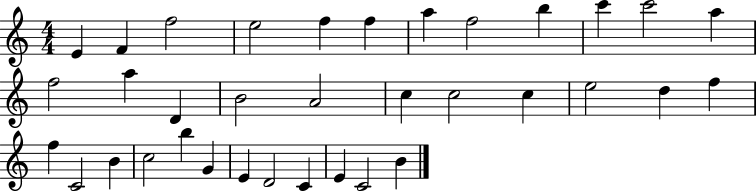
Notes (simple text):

E4/q F4/q F5/h E5/h F5/q F5/q A5/q F5/h B5/q C6/q C6/h A5/q F5/h A5/q D4/q B4/h A4/h C5/q C5/h C5/q E5/h D5/q F5/q F5/q C4/h B4/q C5/h B5/q G4/q E4/q D4/h C4/q E4/q C4/h B4/q